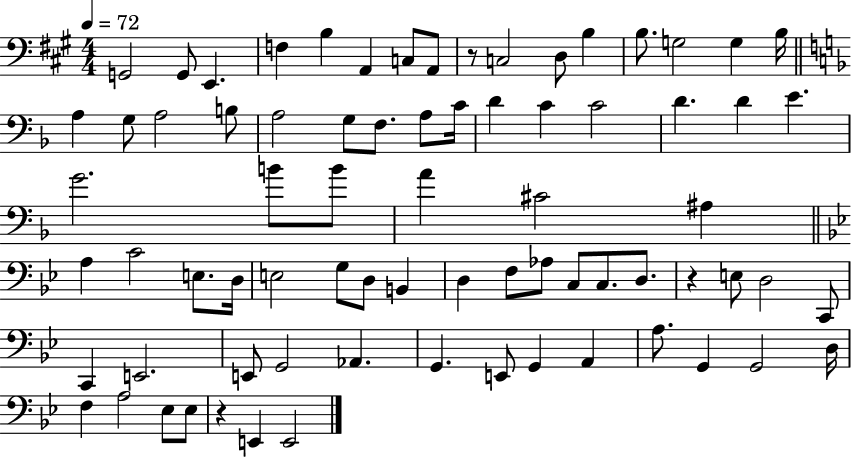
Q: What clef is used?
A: bass